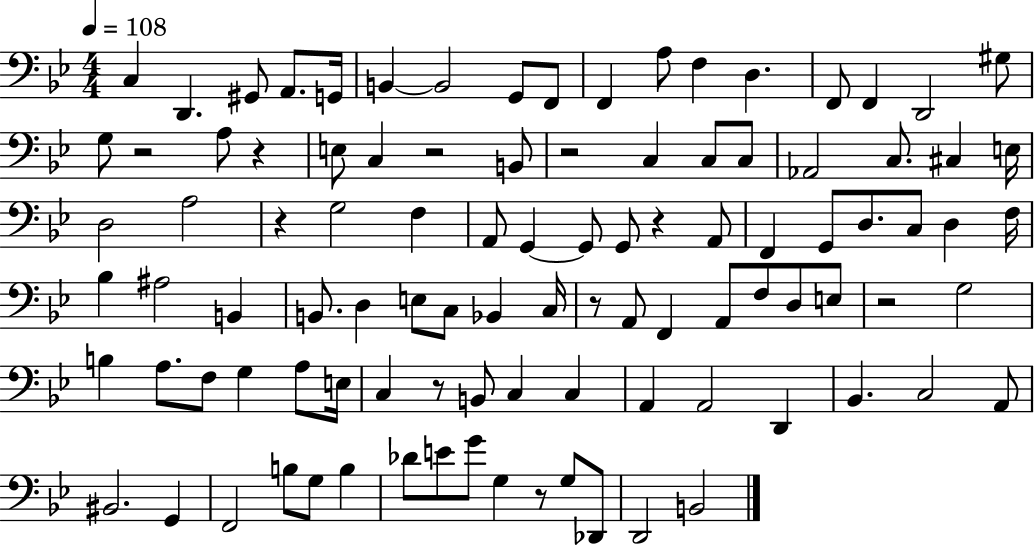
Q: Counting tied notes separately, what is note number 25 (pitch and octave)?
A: C3